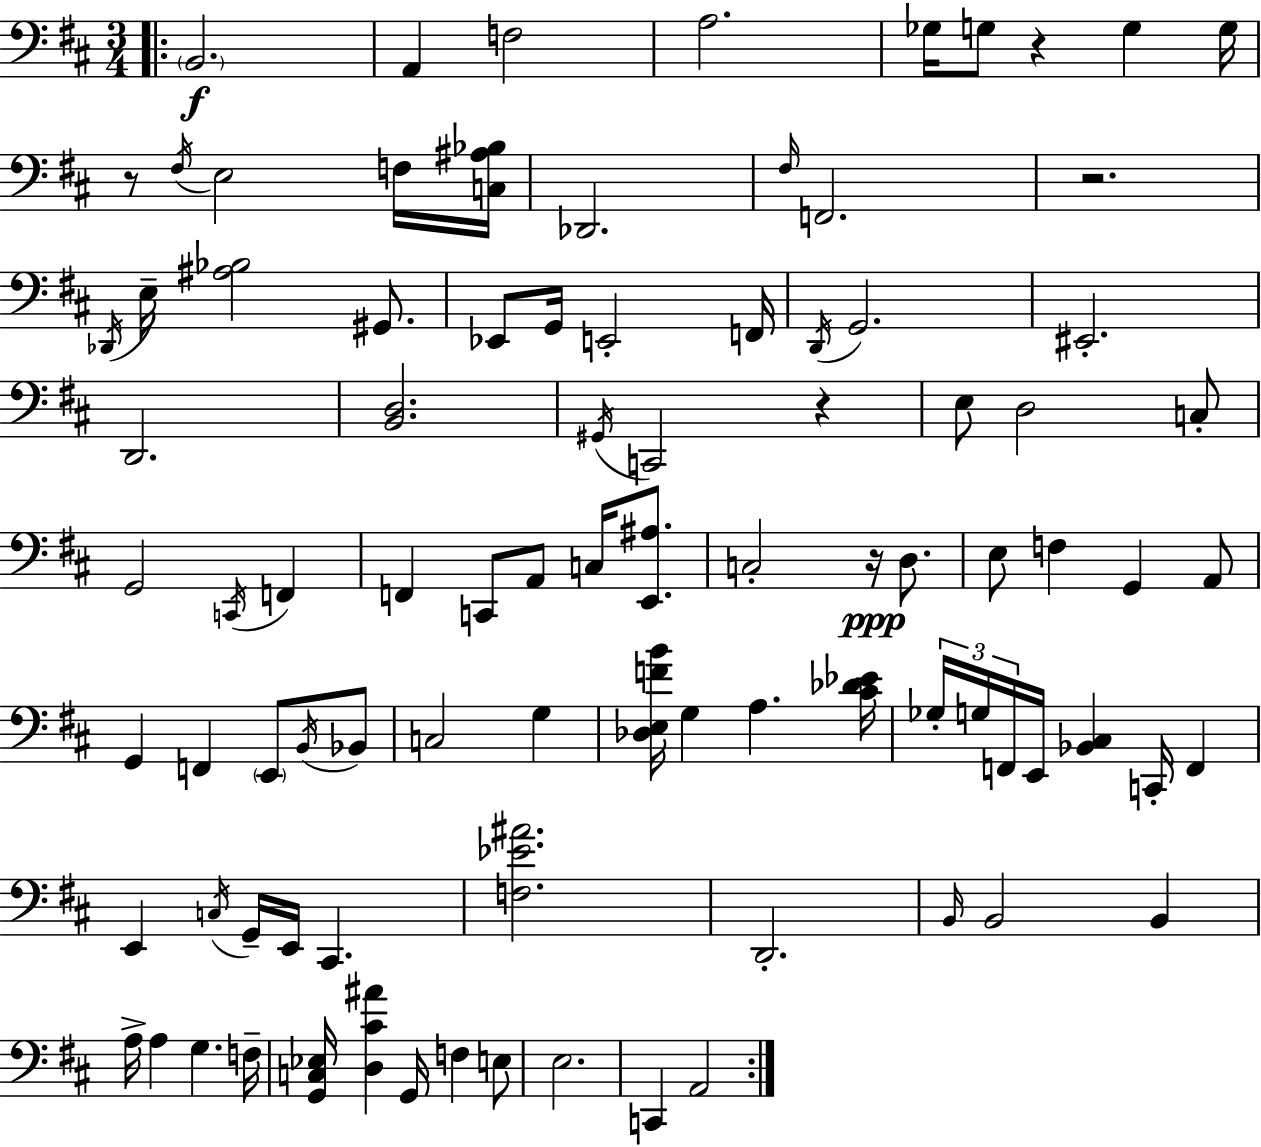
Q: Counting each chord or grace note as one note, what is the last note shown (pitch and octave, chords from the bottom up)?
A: A2